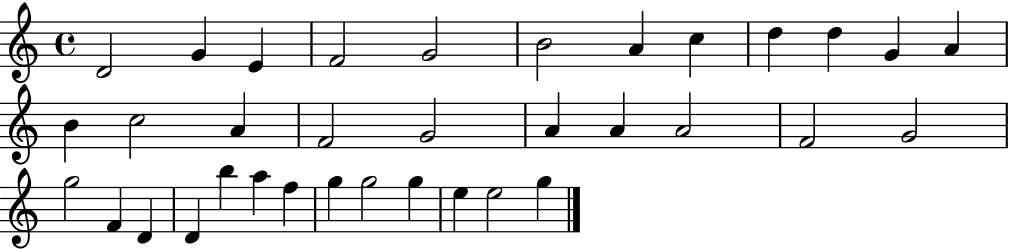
{
  \clef treble
  \time 4/4
  \defaultTimeSignature
  \key c \major
  d'2 g'4 e'4 | f'2 g'2 | b'2 a'4 c''4 | d''4 d''4 g'4 a'4 | \break b'4 c''2 a'4 | f'2 g'2 | a'4 a'4 a'2 | f'2 g'2 | \break g''2 f'4 d'4 | d'4 b''4 a''4 f''4 | g''4 g''2 g''4 | e''4 e''2 g''4 | \break \bar "|."
}